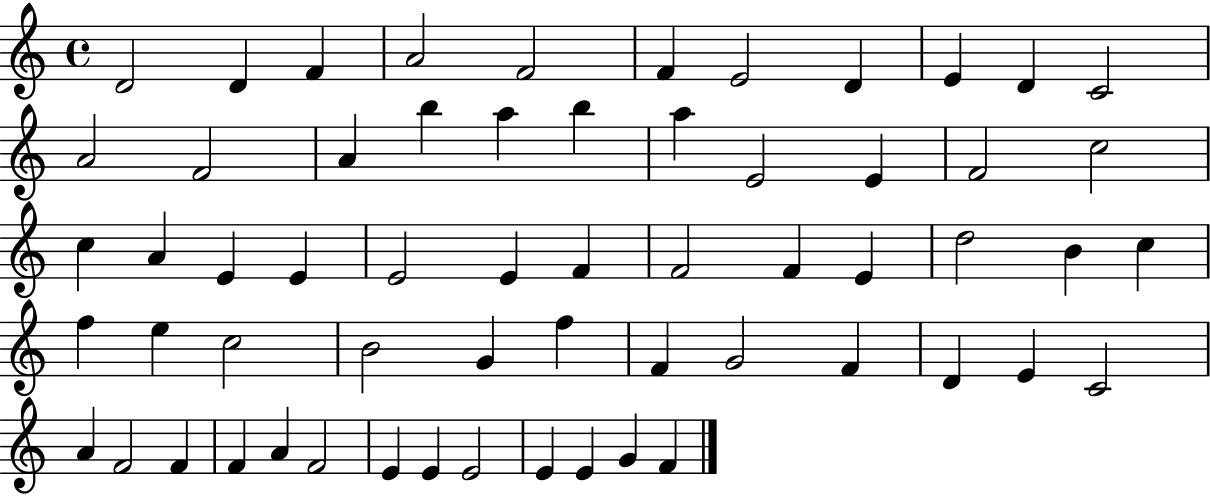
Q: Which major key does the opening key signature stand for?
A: C major